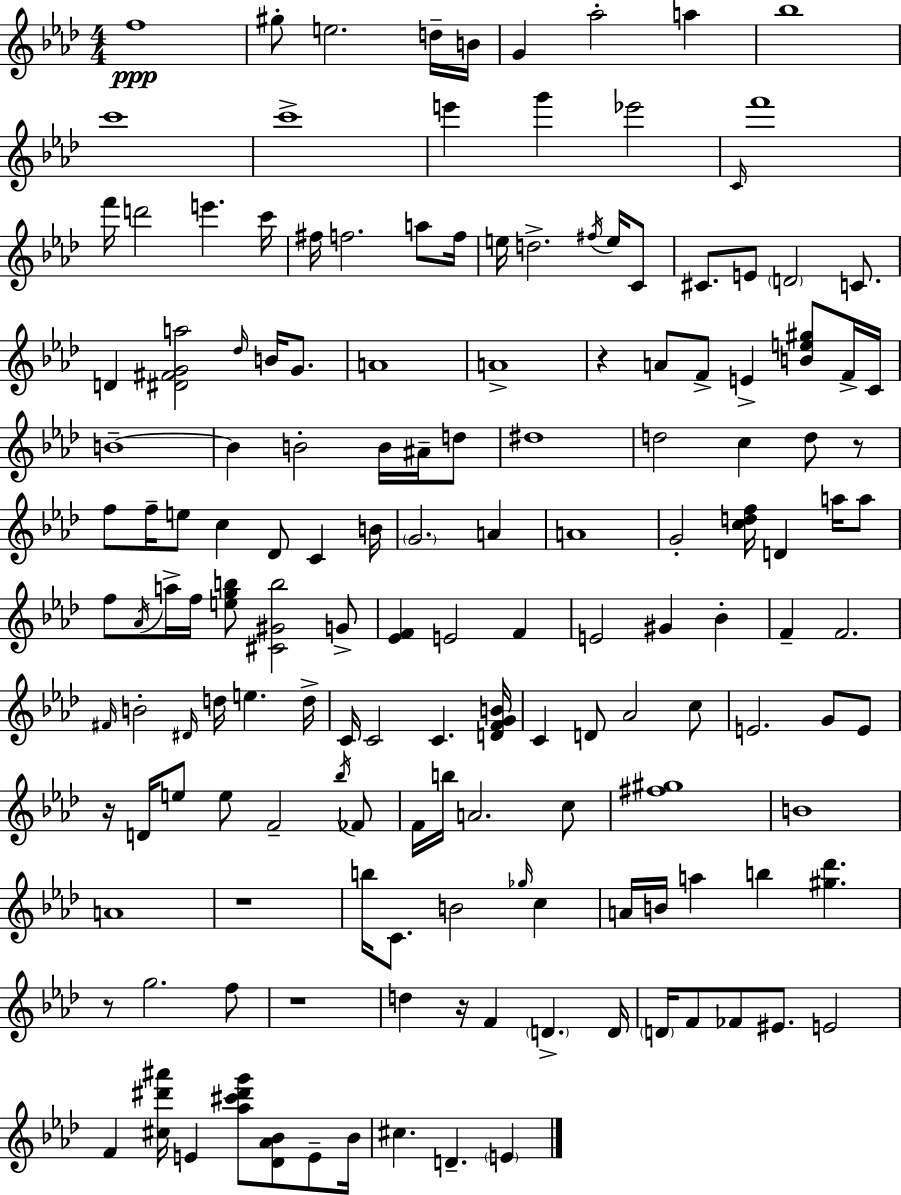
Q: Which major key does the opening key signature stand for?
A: Ab major